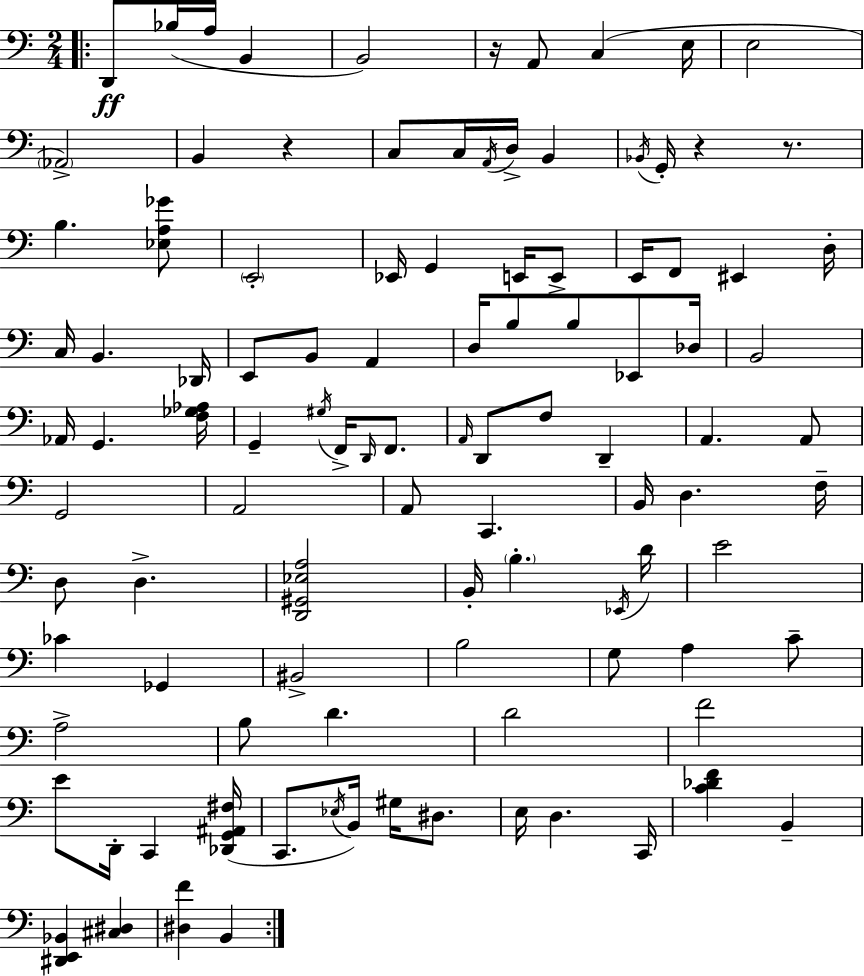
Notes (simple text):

D2/e Bb3/s A3/s B2/q B2/h R/s A2/e C3/q E3/s E3/h Ab2/h B2/q R/q C3/e C3/s {A2/s} D3/s B2/q {Bb2/s} G2/s R/q R/e. B3/q. [Eb3,A3,Gb4]/e E2/h Eb2/s G2/q E2/s E2/e E2/s F2/e E#2/q D3/s C3/s B2/q. Db2/s E2/e B2/e A2/q D3/s B3/e B3/e Eb2/e Db3/s B2/h Ab2/s G2/q. [F3,Gb3,Ab3]/s G2/q {G#3/s} F2/s {D2/s} F2/e. {A2/s} D2/e F3/e D2/q A2/q. A2/e G2/h A2/h A2/e C2/q. B2/s D3/q. F3/s D3/e D3/q. [D2,G#2,Eb3,A3]/h B2/s B3/q. {Eb2/s} D4/s E4/h Cb4/q Gb2/q B#2/h B3/h G3/e A3/q C4/e A3/h B3/e D4/q. D4/h F4/h E4/e D2/s C2/q [Db2,G2,A#2,F#3]/s C2/e. {Eb3/s} B2/s G#3/s D#3/e. E3/s D3/q. C2/s [C4,Db4,F4]/q B2/q [D#2,E2,Bb2]/q [C#3,D#3]/q [D#3,F4]/q B2/q